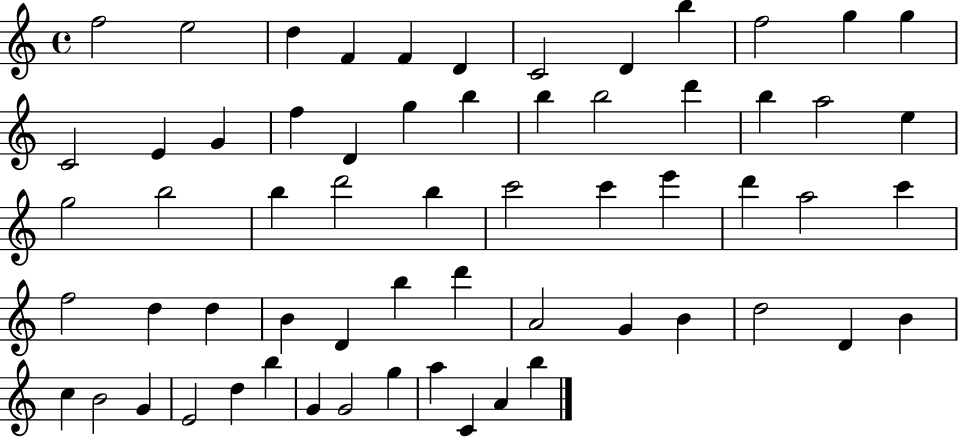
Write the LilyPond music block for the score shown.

{
  \clef treble
  \time 4/4
  \defaultTimeSignature
  \key c \major
  f''2 e''2 | d''4 f'4 f'4 d'4 | c'2 d'4 b''4 | f''2 g''4 g''4 | \break c'2 e'4 g'4 | f''4 d'4 g''4 b''4 | b''4 b''2 d'''4 | b''4 a''2 e''4 | \break g''2 b''2 | b''4 d'''2 b''4 | c'''2 c'''4 e'''4 | d'''4 a''2 c'''4 | \break f''2 d''4 d''4 | b'4 d'4 b''4 d'''4 | a'2 g'4 b'4 | d''2 d'4 b'4 | \break c''4 b'2 g'4 | e'2 d''4 b''4 | g'4 g'2 g''4 | a''4 c'4 a'4 b''4 | \break \bar "|."
}